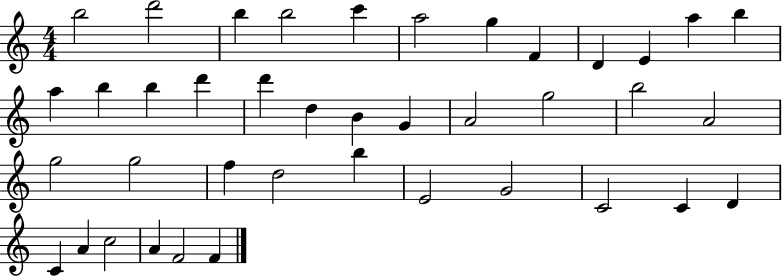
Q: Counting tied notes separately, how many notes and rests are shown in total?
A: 40